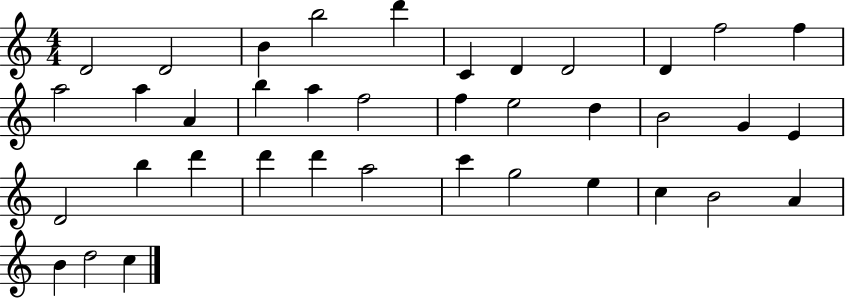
X:1
T:
M:4/4
L:1/8
K:C
D4 D4 | B2 b4 d'2 | C2 D2 D4 | D2 f4 f2 |
a4 a2 A2 | b2 a2 f4 | f2 e4 d2 | B4 G2 E2 |
D4 b2 d'2 | d'2 d'2 a4 | c'2 g4 e2 | c2 B4 A2 |
B2 d4 c2 |]